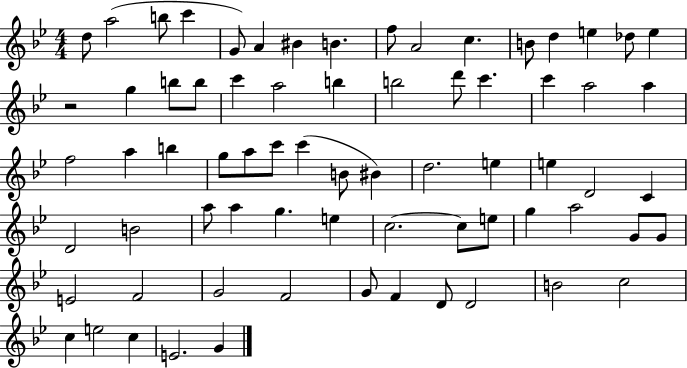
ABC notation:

X:1
T:
M:4/4
L:1/8
K:Bb
d (a4 =b c'2 | G) A2 ^B2 =B3 | f A4 c3 | =B d2 =e2 _d =e2 |
z4 g2 =b =b | c'2 a4 =b2 | =b4 d' c'3 | c'2 a4 a2 |
f4 a2 =b2 | g a c' (c'2 =B ^B2) | d6 =e2 | =e2 D4 C2 |
D4 =B4 | a a2 g3 =e2 | c6- c =e | g2 a4 G G |
=E4 F4 | G4 F4 | G F2 D D4 | =B4 c4 |
c2 =e4 c2 | =E6 G2 |]